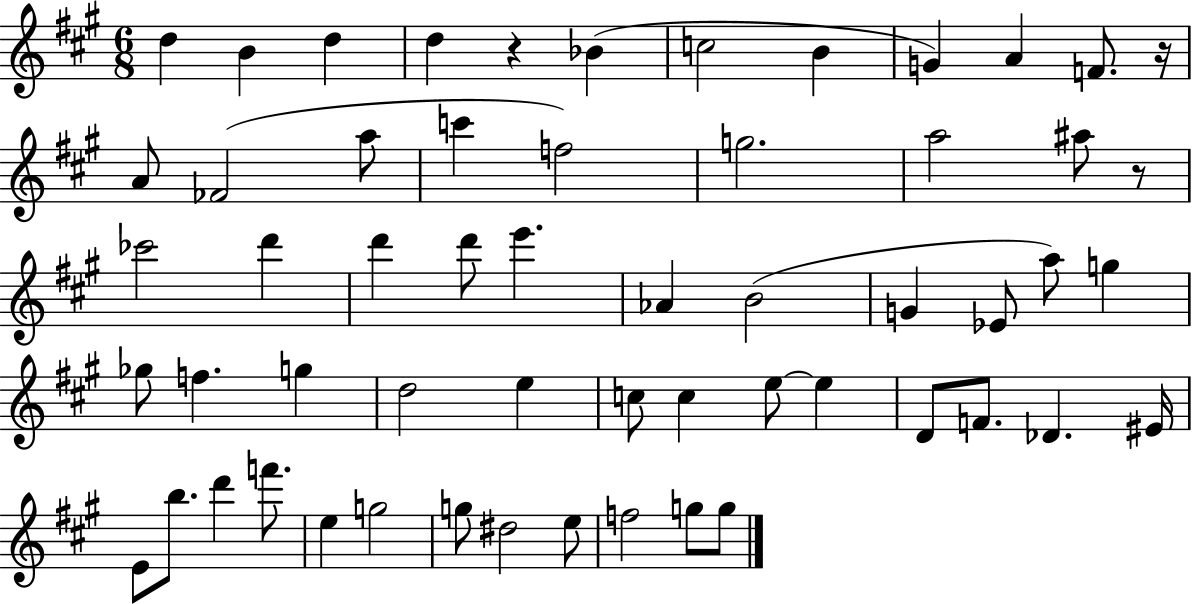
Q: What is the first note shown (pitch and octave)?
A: D5